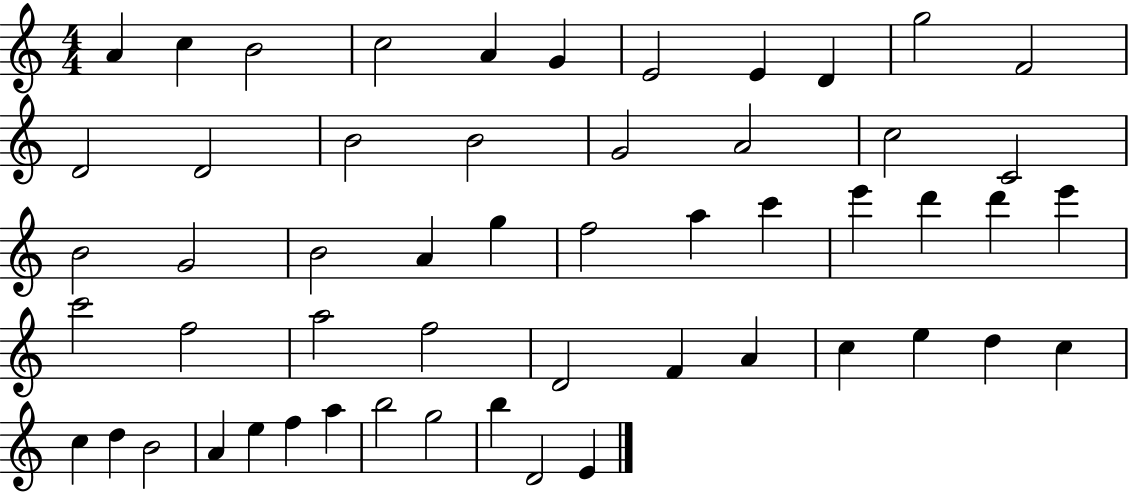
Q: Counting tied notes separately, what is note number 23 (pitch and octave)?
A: A4